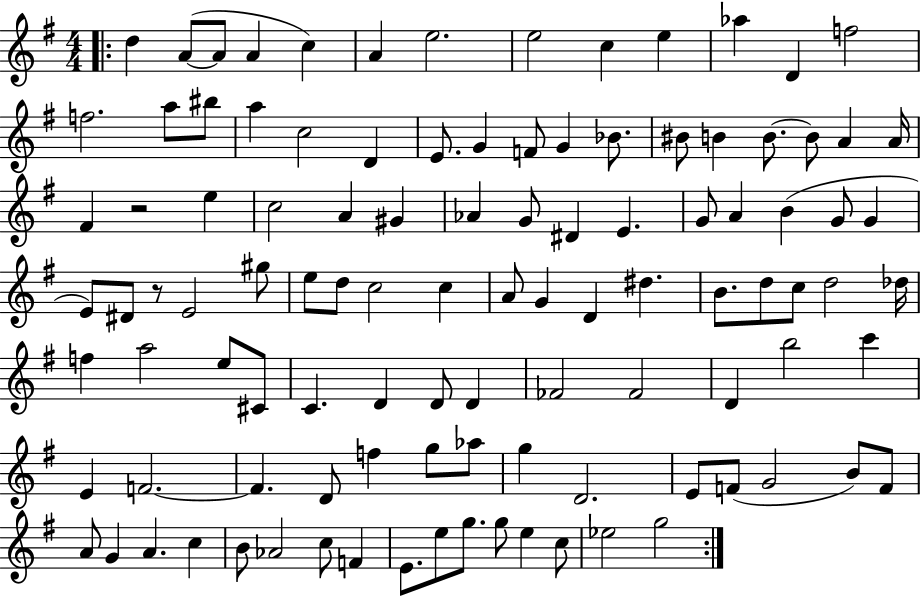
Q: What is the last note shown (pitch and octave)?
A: G5